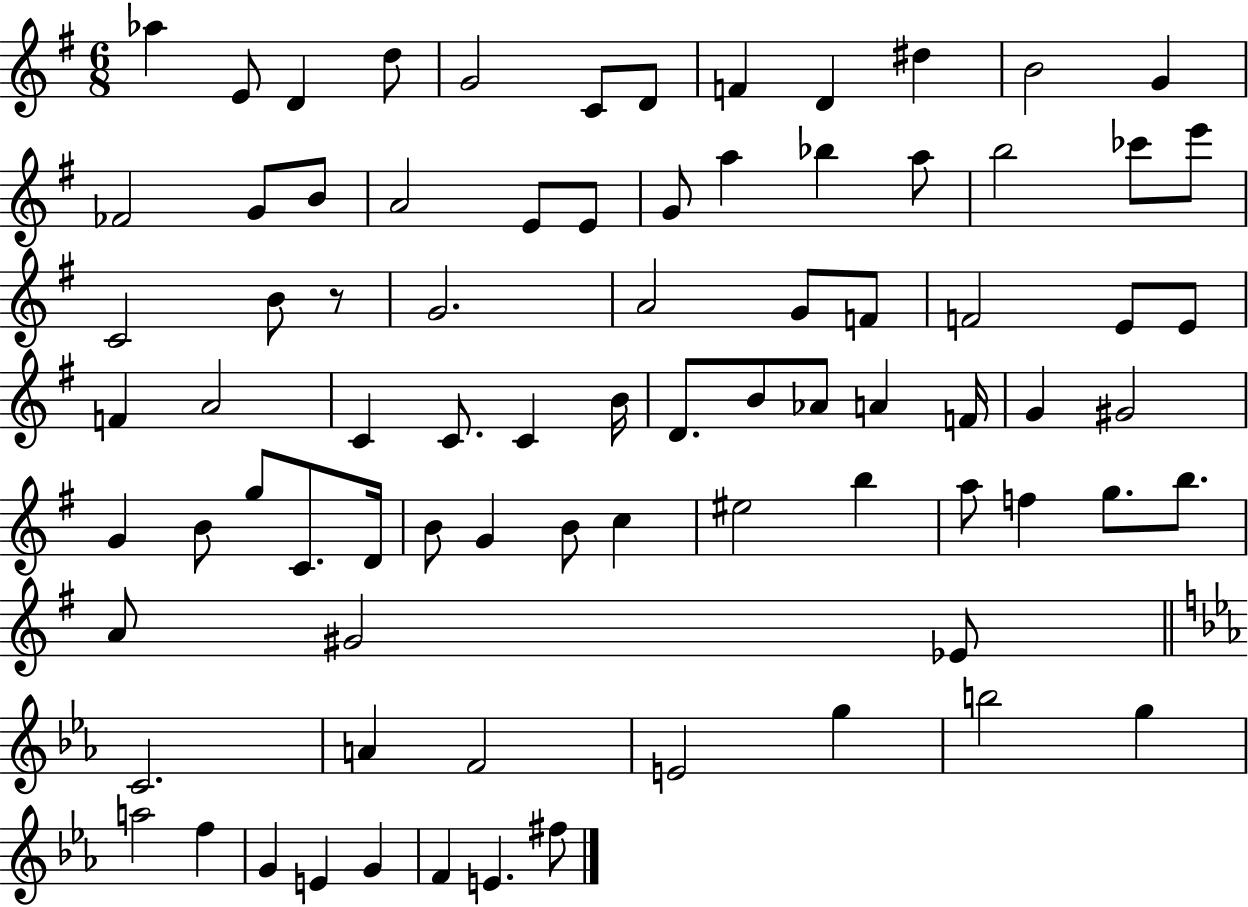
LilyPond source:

{
  \clef treble
  \numericTimeSignature
  \time 6/8
  \key g \major
  aes''4 e'8 d'4 d''8 | g'2 c'8 d'8 | f'4 d'4 dis''4 | b'2 g'4 | \break fes'2 g'8 b'8 | a'2 e'8 e'8 | g'8 a''4 bes''4 a''8 | b''2 ces'''8 e'''8 | \break c'2 b'8 r8 | g'2. | a'2 g'8 f'8 | f'2 e'8 e'8 | \break f'4 a'2 | c'4 c'8. c'4 b'16 | d'8. b'8 aes'8 a'4 f'16 | g'4 gis'2 | \break g'4 b'8 g''8 c'8. d'16 | b'8 g'4 b'8 c''4 | eis''2 b''4 | a''8 f''4 g''8. b''8. | \break a'8 gis'2 ees'8 | \bar "||" \break \key ees \major c'2. | a'4 f'2 | e'2 g''4 | b''2 g''4 | \break a''2 f''4 | g'4 e'4 g'4 | f'4 e'4. fis''8 | \bar "|."
}